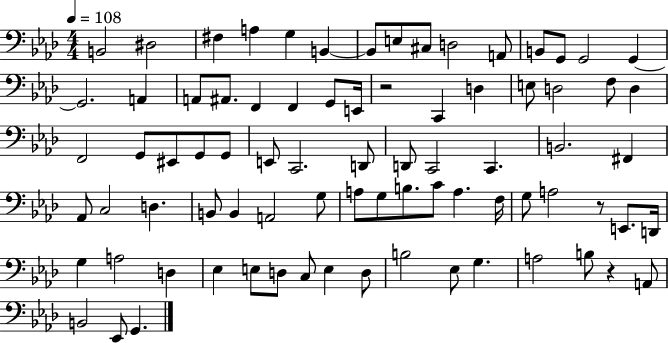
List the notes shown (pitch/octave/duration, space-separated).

B2/h D#3/h F#3/q A3/q G3/q B2/q B2/e E3/e C#3/e D3/h A2/e B2/e G2/e G2/h G2/q G2/h. A2/q A2/e A#2/e. F2/q F2/q G2/e E2/s R/h C2/q D3/q E3/e D3/h F3/e D3/q F2/h G2/e E#2/e G2/e G2/e E2/e C2/h. D2/e D2/e C2/h C2/q. B2/h. F#2/q Ab2/e C3/h D3/q. B2/e B2/q A2/h G3/e A3/e G3/e B3/e. C4/e A3/q. F3/s G3/e A3/h R/e E2/e. D2/s G3/q A3/h D3/q Eb3/q E3/e D3/e C3/e E3/q D3/e B3/h Eb3/e G3/q. A3/h B3/e R/q A2/e B2/h Eb2/e G2/q.